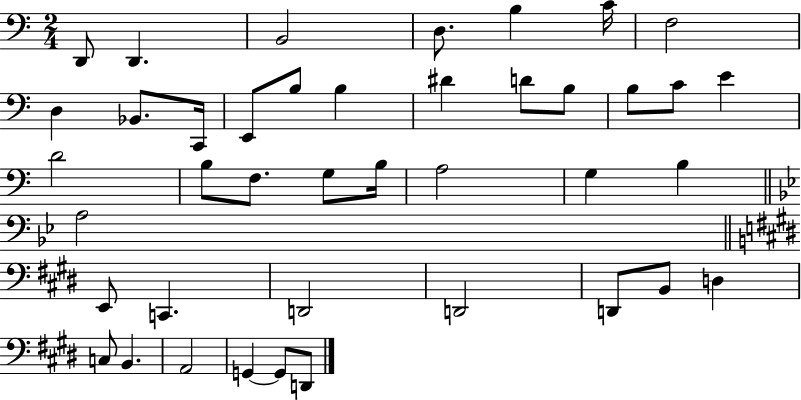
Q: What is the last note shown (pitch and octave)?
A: D2